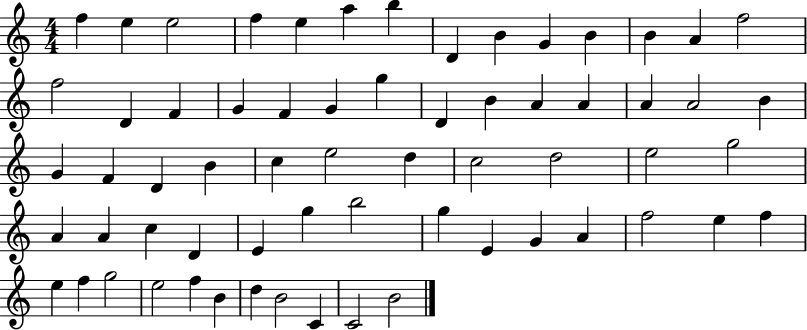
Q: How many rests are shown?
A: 0